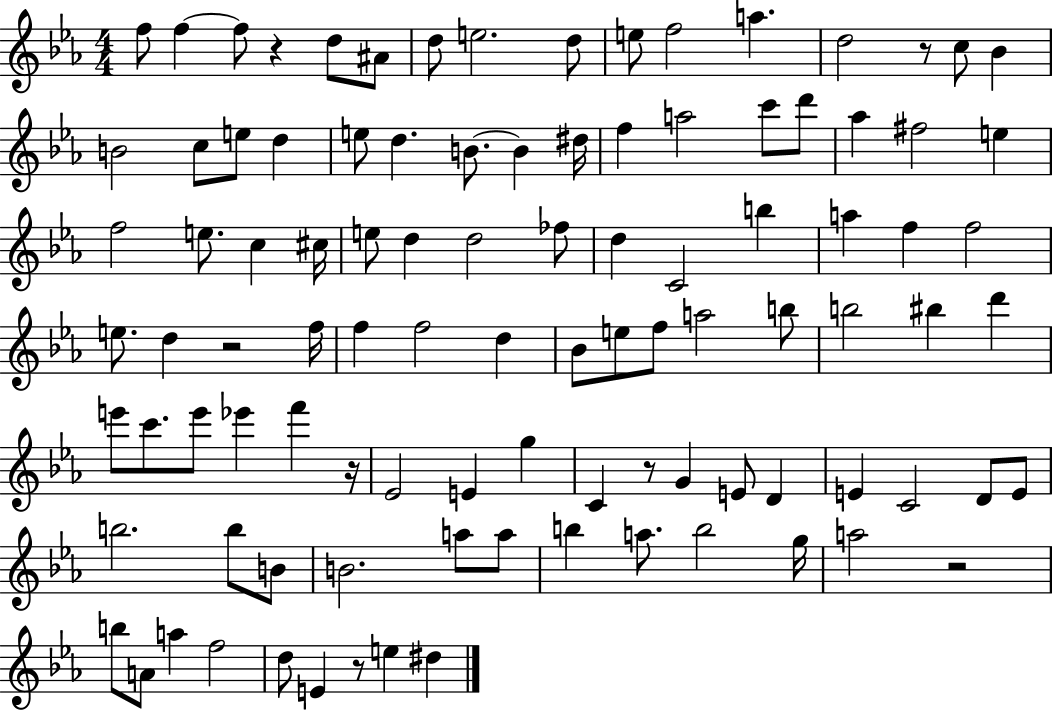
{
  \clef treble
  \numericTimeSignature
  \time 4/4
  \key ees \major
  f''8 f''4~ f''8 r4 d''8 ais'8 | d''8 e''2. d''8 | e''8 f''2 a''4. | d''2 r8 c''8 bes'4 | \break b'2 c''8 e''8 d''4 | e''8 d''4. b'8.~ b'4 dis''16 | f''4 a''2 c'''8 d'''8 | aes''4 fis''2 e''4 | \break f''2 e''8. c''4 cis''16 | e''8 d''4 d''2 fes''8 | d''4 c'2 b''4 | a''4 f''4 f''2 | \break e''8. d''4 r2 f''16 | f''4 f''2 d''4 | bes'8 e''8 f''8 a''2 b''8 | b''2 bis''4 d'''4 | \break e'''8 c'''8. e'''8 ees'''4 f'''4 r16 | ees'2 e'4 g''4 | c'4 r8 g'4 e'8 d'4 | e'4 c'2 d'8 e'8 | \break b''2. b''8 b'8 | b'2. a''8 a''8 | b''4 a''8. b''2 g''16 | a''2 r2 | \break b''8 a'8 a''4 f''2 | d''8 e'4 r8 e''4 dis''4 | \bar "|."
}